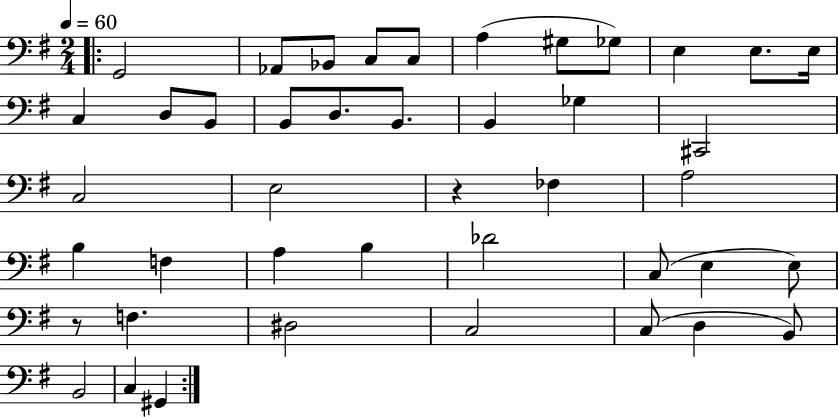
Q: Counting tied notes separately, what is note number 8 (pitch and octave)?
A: Gb3